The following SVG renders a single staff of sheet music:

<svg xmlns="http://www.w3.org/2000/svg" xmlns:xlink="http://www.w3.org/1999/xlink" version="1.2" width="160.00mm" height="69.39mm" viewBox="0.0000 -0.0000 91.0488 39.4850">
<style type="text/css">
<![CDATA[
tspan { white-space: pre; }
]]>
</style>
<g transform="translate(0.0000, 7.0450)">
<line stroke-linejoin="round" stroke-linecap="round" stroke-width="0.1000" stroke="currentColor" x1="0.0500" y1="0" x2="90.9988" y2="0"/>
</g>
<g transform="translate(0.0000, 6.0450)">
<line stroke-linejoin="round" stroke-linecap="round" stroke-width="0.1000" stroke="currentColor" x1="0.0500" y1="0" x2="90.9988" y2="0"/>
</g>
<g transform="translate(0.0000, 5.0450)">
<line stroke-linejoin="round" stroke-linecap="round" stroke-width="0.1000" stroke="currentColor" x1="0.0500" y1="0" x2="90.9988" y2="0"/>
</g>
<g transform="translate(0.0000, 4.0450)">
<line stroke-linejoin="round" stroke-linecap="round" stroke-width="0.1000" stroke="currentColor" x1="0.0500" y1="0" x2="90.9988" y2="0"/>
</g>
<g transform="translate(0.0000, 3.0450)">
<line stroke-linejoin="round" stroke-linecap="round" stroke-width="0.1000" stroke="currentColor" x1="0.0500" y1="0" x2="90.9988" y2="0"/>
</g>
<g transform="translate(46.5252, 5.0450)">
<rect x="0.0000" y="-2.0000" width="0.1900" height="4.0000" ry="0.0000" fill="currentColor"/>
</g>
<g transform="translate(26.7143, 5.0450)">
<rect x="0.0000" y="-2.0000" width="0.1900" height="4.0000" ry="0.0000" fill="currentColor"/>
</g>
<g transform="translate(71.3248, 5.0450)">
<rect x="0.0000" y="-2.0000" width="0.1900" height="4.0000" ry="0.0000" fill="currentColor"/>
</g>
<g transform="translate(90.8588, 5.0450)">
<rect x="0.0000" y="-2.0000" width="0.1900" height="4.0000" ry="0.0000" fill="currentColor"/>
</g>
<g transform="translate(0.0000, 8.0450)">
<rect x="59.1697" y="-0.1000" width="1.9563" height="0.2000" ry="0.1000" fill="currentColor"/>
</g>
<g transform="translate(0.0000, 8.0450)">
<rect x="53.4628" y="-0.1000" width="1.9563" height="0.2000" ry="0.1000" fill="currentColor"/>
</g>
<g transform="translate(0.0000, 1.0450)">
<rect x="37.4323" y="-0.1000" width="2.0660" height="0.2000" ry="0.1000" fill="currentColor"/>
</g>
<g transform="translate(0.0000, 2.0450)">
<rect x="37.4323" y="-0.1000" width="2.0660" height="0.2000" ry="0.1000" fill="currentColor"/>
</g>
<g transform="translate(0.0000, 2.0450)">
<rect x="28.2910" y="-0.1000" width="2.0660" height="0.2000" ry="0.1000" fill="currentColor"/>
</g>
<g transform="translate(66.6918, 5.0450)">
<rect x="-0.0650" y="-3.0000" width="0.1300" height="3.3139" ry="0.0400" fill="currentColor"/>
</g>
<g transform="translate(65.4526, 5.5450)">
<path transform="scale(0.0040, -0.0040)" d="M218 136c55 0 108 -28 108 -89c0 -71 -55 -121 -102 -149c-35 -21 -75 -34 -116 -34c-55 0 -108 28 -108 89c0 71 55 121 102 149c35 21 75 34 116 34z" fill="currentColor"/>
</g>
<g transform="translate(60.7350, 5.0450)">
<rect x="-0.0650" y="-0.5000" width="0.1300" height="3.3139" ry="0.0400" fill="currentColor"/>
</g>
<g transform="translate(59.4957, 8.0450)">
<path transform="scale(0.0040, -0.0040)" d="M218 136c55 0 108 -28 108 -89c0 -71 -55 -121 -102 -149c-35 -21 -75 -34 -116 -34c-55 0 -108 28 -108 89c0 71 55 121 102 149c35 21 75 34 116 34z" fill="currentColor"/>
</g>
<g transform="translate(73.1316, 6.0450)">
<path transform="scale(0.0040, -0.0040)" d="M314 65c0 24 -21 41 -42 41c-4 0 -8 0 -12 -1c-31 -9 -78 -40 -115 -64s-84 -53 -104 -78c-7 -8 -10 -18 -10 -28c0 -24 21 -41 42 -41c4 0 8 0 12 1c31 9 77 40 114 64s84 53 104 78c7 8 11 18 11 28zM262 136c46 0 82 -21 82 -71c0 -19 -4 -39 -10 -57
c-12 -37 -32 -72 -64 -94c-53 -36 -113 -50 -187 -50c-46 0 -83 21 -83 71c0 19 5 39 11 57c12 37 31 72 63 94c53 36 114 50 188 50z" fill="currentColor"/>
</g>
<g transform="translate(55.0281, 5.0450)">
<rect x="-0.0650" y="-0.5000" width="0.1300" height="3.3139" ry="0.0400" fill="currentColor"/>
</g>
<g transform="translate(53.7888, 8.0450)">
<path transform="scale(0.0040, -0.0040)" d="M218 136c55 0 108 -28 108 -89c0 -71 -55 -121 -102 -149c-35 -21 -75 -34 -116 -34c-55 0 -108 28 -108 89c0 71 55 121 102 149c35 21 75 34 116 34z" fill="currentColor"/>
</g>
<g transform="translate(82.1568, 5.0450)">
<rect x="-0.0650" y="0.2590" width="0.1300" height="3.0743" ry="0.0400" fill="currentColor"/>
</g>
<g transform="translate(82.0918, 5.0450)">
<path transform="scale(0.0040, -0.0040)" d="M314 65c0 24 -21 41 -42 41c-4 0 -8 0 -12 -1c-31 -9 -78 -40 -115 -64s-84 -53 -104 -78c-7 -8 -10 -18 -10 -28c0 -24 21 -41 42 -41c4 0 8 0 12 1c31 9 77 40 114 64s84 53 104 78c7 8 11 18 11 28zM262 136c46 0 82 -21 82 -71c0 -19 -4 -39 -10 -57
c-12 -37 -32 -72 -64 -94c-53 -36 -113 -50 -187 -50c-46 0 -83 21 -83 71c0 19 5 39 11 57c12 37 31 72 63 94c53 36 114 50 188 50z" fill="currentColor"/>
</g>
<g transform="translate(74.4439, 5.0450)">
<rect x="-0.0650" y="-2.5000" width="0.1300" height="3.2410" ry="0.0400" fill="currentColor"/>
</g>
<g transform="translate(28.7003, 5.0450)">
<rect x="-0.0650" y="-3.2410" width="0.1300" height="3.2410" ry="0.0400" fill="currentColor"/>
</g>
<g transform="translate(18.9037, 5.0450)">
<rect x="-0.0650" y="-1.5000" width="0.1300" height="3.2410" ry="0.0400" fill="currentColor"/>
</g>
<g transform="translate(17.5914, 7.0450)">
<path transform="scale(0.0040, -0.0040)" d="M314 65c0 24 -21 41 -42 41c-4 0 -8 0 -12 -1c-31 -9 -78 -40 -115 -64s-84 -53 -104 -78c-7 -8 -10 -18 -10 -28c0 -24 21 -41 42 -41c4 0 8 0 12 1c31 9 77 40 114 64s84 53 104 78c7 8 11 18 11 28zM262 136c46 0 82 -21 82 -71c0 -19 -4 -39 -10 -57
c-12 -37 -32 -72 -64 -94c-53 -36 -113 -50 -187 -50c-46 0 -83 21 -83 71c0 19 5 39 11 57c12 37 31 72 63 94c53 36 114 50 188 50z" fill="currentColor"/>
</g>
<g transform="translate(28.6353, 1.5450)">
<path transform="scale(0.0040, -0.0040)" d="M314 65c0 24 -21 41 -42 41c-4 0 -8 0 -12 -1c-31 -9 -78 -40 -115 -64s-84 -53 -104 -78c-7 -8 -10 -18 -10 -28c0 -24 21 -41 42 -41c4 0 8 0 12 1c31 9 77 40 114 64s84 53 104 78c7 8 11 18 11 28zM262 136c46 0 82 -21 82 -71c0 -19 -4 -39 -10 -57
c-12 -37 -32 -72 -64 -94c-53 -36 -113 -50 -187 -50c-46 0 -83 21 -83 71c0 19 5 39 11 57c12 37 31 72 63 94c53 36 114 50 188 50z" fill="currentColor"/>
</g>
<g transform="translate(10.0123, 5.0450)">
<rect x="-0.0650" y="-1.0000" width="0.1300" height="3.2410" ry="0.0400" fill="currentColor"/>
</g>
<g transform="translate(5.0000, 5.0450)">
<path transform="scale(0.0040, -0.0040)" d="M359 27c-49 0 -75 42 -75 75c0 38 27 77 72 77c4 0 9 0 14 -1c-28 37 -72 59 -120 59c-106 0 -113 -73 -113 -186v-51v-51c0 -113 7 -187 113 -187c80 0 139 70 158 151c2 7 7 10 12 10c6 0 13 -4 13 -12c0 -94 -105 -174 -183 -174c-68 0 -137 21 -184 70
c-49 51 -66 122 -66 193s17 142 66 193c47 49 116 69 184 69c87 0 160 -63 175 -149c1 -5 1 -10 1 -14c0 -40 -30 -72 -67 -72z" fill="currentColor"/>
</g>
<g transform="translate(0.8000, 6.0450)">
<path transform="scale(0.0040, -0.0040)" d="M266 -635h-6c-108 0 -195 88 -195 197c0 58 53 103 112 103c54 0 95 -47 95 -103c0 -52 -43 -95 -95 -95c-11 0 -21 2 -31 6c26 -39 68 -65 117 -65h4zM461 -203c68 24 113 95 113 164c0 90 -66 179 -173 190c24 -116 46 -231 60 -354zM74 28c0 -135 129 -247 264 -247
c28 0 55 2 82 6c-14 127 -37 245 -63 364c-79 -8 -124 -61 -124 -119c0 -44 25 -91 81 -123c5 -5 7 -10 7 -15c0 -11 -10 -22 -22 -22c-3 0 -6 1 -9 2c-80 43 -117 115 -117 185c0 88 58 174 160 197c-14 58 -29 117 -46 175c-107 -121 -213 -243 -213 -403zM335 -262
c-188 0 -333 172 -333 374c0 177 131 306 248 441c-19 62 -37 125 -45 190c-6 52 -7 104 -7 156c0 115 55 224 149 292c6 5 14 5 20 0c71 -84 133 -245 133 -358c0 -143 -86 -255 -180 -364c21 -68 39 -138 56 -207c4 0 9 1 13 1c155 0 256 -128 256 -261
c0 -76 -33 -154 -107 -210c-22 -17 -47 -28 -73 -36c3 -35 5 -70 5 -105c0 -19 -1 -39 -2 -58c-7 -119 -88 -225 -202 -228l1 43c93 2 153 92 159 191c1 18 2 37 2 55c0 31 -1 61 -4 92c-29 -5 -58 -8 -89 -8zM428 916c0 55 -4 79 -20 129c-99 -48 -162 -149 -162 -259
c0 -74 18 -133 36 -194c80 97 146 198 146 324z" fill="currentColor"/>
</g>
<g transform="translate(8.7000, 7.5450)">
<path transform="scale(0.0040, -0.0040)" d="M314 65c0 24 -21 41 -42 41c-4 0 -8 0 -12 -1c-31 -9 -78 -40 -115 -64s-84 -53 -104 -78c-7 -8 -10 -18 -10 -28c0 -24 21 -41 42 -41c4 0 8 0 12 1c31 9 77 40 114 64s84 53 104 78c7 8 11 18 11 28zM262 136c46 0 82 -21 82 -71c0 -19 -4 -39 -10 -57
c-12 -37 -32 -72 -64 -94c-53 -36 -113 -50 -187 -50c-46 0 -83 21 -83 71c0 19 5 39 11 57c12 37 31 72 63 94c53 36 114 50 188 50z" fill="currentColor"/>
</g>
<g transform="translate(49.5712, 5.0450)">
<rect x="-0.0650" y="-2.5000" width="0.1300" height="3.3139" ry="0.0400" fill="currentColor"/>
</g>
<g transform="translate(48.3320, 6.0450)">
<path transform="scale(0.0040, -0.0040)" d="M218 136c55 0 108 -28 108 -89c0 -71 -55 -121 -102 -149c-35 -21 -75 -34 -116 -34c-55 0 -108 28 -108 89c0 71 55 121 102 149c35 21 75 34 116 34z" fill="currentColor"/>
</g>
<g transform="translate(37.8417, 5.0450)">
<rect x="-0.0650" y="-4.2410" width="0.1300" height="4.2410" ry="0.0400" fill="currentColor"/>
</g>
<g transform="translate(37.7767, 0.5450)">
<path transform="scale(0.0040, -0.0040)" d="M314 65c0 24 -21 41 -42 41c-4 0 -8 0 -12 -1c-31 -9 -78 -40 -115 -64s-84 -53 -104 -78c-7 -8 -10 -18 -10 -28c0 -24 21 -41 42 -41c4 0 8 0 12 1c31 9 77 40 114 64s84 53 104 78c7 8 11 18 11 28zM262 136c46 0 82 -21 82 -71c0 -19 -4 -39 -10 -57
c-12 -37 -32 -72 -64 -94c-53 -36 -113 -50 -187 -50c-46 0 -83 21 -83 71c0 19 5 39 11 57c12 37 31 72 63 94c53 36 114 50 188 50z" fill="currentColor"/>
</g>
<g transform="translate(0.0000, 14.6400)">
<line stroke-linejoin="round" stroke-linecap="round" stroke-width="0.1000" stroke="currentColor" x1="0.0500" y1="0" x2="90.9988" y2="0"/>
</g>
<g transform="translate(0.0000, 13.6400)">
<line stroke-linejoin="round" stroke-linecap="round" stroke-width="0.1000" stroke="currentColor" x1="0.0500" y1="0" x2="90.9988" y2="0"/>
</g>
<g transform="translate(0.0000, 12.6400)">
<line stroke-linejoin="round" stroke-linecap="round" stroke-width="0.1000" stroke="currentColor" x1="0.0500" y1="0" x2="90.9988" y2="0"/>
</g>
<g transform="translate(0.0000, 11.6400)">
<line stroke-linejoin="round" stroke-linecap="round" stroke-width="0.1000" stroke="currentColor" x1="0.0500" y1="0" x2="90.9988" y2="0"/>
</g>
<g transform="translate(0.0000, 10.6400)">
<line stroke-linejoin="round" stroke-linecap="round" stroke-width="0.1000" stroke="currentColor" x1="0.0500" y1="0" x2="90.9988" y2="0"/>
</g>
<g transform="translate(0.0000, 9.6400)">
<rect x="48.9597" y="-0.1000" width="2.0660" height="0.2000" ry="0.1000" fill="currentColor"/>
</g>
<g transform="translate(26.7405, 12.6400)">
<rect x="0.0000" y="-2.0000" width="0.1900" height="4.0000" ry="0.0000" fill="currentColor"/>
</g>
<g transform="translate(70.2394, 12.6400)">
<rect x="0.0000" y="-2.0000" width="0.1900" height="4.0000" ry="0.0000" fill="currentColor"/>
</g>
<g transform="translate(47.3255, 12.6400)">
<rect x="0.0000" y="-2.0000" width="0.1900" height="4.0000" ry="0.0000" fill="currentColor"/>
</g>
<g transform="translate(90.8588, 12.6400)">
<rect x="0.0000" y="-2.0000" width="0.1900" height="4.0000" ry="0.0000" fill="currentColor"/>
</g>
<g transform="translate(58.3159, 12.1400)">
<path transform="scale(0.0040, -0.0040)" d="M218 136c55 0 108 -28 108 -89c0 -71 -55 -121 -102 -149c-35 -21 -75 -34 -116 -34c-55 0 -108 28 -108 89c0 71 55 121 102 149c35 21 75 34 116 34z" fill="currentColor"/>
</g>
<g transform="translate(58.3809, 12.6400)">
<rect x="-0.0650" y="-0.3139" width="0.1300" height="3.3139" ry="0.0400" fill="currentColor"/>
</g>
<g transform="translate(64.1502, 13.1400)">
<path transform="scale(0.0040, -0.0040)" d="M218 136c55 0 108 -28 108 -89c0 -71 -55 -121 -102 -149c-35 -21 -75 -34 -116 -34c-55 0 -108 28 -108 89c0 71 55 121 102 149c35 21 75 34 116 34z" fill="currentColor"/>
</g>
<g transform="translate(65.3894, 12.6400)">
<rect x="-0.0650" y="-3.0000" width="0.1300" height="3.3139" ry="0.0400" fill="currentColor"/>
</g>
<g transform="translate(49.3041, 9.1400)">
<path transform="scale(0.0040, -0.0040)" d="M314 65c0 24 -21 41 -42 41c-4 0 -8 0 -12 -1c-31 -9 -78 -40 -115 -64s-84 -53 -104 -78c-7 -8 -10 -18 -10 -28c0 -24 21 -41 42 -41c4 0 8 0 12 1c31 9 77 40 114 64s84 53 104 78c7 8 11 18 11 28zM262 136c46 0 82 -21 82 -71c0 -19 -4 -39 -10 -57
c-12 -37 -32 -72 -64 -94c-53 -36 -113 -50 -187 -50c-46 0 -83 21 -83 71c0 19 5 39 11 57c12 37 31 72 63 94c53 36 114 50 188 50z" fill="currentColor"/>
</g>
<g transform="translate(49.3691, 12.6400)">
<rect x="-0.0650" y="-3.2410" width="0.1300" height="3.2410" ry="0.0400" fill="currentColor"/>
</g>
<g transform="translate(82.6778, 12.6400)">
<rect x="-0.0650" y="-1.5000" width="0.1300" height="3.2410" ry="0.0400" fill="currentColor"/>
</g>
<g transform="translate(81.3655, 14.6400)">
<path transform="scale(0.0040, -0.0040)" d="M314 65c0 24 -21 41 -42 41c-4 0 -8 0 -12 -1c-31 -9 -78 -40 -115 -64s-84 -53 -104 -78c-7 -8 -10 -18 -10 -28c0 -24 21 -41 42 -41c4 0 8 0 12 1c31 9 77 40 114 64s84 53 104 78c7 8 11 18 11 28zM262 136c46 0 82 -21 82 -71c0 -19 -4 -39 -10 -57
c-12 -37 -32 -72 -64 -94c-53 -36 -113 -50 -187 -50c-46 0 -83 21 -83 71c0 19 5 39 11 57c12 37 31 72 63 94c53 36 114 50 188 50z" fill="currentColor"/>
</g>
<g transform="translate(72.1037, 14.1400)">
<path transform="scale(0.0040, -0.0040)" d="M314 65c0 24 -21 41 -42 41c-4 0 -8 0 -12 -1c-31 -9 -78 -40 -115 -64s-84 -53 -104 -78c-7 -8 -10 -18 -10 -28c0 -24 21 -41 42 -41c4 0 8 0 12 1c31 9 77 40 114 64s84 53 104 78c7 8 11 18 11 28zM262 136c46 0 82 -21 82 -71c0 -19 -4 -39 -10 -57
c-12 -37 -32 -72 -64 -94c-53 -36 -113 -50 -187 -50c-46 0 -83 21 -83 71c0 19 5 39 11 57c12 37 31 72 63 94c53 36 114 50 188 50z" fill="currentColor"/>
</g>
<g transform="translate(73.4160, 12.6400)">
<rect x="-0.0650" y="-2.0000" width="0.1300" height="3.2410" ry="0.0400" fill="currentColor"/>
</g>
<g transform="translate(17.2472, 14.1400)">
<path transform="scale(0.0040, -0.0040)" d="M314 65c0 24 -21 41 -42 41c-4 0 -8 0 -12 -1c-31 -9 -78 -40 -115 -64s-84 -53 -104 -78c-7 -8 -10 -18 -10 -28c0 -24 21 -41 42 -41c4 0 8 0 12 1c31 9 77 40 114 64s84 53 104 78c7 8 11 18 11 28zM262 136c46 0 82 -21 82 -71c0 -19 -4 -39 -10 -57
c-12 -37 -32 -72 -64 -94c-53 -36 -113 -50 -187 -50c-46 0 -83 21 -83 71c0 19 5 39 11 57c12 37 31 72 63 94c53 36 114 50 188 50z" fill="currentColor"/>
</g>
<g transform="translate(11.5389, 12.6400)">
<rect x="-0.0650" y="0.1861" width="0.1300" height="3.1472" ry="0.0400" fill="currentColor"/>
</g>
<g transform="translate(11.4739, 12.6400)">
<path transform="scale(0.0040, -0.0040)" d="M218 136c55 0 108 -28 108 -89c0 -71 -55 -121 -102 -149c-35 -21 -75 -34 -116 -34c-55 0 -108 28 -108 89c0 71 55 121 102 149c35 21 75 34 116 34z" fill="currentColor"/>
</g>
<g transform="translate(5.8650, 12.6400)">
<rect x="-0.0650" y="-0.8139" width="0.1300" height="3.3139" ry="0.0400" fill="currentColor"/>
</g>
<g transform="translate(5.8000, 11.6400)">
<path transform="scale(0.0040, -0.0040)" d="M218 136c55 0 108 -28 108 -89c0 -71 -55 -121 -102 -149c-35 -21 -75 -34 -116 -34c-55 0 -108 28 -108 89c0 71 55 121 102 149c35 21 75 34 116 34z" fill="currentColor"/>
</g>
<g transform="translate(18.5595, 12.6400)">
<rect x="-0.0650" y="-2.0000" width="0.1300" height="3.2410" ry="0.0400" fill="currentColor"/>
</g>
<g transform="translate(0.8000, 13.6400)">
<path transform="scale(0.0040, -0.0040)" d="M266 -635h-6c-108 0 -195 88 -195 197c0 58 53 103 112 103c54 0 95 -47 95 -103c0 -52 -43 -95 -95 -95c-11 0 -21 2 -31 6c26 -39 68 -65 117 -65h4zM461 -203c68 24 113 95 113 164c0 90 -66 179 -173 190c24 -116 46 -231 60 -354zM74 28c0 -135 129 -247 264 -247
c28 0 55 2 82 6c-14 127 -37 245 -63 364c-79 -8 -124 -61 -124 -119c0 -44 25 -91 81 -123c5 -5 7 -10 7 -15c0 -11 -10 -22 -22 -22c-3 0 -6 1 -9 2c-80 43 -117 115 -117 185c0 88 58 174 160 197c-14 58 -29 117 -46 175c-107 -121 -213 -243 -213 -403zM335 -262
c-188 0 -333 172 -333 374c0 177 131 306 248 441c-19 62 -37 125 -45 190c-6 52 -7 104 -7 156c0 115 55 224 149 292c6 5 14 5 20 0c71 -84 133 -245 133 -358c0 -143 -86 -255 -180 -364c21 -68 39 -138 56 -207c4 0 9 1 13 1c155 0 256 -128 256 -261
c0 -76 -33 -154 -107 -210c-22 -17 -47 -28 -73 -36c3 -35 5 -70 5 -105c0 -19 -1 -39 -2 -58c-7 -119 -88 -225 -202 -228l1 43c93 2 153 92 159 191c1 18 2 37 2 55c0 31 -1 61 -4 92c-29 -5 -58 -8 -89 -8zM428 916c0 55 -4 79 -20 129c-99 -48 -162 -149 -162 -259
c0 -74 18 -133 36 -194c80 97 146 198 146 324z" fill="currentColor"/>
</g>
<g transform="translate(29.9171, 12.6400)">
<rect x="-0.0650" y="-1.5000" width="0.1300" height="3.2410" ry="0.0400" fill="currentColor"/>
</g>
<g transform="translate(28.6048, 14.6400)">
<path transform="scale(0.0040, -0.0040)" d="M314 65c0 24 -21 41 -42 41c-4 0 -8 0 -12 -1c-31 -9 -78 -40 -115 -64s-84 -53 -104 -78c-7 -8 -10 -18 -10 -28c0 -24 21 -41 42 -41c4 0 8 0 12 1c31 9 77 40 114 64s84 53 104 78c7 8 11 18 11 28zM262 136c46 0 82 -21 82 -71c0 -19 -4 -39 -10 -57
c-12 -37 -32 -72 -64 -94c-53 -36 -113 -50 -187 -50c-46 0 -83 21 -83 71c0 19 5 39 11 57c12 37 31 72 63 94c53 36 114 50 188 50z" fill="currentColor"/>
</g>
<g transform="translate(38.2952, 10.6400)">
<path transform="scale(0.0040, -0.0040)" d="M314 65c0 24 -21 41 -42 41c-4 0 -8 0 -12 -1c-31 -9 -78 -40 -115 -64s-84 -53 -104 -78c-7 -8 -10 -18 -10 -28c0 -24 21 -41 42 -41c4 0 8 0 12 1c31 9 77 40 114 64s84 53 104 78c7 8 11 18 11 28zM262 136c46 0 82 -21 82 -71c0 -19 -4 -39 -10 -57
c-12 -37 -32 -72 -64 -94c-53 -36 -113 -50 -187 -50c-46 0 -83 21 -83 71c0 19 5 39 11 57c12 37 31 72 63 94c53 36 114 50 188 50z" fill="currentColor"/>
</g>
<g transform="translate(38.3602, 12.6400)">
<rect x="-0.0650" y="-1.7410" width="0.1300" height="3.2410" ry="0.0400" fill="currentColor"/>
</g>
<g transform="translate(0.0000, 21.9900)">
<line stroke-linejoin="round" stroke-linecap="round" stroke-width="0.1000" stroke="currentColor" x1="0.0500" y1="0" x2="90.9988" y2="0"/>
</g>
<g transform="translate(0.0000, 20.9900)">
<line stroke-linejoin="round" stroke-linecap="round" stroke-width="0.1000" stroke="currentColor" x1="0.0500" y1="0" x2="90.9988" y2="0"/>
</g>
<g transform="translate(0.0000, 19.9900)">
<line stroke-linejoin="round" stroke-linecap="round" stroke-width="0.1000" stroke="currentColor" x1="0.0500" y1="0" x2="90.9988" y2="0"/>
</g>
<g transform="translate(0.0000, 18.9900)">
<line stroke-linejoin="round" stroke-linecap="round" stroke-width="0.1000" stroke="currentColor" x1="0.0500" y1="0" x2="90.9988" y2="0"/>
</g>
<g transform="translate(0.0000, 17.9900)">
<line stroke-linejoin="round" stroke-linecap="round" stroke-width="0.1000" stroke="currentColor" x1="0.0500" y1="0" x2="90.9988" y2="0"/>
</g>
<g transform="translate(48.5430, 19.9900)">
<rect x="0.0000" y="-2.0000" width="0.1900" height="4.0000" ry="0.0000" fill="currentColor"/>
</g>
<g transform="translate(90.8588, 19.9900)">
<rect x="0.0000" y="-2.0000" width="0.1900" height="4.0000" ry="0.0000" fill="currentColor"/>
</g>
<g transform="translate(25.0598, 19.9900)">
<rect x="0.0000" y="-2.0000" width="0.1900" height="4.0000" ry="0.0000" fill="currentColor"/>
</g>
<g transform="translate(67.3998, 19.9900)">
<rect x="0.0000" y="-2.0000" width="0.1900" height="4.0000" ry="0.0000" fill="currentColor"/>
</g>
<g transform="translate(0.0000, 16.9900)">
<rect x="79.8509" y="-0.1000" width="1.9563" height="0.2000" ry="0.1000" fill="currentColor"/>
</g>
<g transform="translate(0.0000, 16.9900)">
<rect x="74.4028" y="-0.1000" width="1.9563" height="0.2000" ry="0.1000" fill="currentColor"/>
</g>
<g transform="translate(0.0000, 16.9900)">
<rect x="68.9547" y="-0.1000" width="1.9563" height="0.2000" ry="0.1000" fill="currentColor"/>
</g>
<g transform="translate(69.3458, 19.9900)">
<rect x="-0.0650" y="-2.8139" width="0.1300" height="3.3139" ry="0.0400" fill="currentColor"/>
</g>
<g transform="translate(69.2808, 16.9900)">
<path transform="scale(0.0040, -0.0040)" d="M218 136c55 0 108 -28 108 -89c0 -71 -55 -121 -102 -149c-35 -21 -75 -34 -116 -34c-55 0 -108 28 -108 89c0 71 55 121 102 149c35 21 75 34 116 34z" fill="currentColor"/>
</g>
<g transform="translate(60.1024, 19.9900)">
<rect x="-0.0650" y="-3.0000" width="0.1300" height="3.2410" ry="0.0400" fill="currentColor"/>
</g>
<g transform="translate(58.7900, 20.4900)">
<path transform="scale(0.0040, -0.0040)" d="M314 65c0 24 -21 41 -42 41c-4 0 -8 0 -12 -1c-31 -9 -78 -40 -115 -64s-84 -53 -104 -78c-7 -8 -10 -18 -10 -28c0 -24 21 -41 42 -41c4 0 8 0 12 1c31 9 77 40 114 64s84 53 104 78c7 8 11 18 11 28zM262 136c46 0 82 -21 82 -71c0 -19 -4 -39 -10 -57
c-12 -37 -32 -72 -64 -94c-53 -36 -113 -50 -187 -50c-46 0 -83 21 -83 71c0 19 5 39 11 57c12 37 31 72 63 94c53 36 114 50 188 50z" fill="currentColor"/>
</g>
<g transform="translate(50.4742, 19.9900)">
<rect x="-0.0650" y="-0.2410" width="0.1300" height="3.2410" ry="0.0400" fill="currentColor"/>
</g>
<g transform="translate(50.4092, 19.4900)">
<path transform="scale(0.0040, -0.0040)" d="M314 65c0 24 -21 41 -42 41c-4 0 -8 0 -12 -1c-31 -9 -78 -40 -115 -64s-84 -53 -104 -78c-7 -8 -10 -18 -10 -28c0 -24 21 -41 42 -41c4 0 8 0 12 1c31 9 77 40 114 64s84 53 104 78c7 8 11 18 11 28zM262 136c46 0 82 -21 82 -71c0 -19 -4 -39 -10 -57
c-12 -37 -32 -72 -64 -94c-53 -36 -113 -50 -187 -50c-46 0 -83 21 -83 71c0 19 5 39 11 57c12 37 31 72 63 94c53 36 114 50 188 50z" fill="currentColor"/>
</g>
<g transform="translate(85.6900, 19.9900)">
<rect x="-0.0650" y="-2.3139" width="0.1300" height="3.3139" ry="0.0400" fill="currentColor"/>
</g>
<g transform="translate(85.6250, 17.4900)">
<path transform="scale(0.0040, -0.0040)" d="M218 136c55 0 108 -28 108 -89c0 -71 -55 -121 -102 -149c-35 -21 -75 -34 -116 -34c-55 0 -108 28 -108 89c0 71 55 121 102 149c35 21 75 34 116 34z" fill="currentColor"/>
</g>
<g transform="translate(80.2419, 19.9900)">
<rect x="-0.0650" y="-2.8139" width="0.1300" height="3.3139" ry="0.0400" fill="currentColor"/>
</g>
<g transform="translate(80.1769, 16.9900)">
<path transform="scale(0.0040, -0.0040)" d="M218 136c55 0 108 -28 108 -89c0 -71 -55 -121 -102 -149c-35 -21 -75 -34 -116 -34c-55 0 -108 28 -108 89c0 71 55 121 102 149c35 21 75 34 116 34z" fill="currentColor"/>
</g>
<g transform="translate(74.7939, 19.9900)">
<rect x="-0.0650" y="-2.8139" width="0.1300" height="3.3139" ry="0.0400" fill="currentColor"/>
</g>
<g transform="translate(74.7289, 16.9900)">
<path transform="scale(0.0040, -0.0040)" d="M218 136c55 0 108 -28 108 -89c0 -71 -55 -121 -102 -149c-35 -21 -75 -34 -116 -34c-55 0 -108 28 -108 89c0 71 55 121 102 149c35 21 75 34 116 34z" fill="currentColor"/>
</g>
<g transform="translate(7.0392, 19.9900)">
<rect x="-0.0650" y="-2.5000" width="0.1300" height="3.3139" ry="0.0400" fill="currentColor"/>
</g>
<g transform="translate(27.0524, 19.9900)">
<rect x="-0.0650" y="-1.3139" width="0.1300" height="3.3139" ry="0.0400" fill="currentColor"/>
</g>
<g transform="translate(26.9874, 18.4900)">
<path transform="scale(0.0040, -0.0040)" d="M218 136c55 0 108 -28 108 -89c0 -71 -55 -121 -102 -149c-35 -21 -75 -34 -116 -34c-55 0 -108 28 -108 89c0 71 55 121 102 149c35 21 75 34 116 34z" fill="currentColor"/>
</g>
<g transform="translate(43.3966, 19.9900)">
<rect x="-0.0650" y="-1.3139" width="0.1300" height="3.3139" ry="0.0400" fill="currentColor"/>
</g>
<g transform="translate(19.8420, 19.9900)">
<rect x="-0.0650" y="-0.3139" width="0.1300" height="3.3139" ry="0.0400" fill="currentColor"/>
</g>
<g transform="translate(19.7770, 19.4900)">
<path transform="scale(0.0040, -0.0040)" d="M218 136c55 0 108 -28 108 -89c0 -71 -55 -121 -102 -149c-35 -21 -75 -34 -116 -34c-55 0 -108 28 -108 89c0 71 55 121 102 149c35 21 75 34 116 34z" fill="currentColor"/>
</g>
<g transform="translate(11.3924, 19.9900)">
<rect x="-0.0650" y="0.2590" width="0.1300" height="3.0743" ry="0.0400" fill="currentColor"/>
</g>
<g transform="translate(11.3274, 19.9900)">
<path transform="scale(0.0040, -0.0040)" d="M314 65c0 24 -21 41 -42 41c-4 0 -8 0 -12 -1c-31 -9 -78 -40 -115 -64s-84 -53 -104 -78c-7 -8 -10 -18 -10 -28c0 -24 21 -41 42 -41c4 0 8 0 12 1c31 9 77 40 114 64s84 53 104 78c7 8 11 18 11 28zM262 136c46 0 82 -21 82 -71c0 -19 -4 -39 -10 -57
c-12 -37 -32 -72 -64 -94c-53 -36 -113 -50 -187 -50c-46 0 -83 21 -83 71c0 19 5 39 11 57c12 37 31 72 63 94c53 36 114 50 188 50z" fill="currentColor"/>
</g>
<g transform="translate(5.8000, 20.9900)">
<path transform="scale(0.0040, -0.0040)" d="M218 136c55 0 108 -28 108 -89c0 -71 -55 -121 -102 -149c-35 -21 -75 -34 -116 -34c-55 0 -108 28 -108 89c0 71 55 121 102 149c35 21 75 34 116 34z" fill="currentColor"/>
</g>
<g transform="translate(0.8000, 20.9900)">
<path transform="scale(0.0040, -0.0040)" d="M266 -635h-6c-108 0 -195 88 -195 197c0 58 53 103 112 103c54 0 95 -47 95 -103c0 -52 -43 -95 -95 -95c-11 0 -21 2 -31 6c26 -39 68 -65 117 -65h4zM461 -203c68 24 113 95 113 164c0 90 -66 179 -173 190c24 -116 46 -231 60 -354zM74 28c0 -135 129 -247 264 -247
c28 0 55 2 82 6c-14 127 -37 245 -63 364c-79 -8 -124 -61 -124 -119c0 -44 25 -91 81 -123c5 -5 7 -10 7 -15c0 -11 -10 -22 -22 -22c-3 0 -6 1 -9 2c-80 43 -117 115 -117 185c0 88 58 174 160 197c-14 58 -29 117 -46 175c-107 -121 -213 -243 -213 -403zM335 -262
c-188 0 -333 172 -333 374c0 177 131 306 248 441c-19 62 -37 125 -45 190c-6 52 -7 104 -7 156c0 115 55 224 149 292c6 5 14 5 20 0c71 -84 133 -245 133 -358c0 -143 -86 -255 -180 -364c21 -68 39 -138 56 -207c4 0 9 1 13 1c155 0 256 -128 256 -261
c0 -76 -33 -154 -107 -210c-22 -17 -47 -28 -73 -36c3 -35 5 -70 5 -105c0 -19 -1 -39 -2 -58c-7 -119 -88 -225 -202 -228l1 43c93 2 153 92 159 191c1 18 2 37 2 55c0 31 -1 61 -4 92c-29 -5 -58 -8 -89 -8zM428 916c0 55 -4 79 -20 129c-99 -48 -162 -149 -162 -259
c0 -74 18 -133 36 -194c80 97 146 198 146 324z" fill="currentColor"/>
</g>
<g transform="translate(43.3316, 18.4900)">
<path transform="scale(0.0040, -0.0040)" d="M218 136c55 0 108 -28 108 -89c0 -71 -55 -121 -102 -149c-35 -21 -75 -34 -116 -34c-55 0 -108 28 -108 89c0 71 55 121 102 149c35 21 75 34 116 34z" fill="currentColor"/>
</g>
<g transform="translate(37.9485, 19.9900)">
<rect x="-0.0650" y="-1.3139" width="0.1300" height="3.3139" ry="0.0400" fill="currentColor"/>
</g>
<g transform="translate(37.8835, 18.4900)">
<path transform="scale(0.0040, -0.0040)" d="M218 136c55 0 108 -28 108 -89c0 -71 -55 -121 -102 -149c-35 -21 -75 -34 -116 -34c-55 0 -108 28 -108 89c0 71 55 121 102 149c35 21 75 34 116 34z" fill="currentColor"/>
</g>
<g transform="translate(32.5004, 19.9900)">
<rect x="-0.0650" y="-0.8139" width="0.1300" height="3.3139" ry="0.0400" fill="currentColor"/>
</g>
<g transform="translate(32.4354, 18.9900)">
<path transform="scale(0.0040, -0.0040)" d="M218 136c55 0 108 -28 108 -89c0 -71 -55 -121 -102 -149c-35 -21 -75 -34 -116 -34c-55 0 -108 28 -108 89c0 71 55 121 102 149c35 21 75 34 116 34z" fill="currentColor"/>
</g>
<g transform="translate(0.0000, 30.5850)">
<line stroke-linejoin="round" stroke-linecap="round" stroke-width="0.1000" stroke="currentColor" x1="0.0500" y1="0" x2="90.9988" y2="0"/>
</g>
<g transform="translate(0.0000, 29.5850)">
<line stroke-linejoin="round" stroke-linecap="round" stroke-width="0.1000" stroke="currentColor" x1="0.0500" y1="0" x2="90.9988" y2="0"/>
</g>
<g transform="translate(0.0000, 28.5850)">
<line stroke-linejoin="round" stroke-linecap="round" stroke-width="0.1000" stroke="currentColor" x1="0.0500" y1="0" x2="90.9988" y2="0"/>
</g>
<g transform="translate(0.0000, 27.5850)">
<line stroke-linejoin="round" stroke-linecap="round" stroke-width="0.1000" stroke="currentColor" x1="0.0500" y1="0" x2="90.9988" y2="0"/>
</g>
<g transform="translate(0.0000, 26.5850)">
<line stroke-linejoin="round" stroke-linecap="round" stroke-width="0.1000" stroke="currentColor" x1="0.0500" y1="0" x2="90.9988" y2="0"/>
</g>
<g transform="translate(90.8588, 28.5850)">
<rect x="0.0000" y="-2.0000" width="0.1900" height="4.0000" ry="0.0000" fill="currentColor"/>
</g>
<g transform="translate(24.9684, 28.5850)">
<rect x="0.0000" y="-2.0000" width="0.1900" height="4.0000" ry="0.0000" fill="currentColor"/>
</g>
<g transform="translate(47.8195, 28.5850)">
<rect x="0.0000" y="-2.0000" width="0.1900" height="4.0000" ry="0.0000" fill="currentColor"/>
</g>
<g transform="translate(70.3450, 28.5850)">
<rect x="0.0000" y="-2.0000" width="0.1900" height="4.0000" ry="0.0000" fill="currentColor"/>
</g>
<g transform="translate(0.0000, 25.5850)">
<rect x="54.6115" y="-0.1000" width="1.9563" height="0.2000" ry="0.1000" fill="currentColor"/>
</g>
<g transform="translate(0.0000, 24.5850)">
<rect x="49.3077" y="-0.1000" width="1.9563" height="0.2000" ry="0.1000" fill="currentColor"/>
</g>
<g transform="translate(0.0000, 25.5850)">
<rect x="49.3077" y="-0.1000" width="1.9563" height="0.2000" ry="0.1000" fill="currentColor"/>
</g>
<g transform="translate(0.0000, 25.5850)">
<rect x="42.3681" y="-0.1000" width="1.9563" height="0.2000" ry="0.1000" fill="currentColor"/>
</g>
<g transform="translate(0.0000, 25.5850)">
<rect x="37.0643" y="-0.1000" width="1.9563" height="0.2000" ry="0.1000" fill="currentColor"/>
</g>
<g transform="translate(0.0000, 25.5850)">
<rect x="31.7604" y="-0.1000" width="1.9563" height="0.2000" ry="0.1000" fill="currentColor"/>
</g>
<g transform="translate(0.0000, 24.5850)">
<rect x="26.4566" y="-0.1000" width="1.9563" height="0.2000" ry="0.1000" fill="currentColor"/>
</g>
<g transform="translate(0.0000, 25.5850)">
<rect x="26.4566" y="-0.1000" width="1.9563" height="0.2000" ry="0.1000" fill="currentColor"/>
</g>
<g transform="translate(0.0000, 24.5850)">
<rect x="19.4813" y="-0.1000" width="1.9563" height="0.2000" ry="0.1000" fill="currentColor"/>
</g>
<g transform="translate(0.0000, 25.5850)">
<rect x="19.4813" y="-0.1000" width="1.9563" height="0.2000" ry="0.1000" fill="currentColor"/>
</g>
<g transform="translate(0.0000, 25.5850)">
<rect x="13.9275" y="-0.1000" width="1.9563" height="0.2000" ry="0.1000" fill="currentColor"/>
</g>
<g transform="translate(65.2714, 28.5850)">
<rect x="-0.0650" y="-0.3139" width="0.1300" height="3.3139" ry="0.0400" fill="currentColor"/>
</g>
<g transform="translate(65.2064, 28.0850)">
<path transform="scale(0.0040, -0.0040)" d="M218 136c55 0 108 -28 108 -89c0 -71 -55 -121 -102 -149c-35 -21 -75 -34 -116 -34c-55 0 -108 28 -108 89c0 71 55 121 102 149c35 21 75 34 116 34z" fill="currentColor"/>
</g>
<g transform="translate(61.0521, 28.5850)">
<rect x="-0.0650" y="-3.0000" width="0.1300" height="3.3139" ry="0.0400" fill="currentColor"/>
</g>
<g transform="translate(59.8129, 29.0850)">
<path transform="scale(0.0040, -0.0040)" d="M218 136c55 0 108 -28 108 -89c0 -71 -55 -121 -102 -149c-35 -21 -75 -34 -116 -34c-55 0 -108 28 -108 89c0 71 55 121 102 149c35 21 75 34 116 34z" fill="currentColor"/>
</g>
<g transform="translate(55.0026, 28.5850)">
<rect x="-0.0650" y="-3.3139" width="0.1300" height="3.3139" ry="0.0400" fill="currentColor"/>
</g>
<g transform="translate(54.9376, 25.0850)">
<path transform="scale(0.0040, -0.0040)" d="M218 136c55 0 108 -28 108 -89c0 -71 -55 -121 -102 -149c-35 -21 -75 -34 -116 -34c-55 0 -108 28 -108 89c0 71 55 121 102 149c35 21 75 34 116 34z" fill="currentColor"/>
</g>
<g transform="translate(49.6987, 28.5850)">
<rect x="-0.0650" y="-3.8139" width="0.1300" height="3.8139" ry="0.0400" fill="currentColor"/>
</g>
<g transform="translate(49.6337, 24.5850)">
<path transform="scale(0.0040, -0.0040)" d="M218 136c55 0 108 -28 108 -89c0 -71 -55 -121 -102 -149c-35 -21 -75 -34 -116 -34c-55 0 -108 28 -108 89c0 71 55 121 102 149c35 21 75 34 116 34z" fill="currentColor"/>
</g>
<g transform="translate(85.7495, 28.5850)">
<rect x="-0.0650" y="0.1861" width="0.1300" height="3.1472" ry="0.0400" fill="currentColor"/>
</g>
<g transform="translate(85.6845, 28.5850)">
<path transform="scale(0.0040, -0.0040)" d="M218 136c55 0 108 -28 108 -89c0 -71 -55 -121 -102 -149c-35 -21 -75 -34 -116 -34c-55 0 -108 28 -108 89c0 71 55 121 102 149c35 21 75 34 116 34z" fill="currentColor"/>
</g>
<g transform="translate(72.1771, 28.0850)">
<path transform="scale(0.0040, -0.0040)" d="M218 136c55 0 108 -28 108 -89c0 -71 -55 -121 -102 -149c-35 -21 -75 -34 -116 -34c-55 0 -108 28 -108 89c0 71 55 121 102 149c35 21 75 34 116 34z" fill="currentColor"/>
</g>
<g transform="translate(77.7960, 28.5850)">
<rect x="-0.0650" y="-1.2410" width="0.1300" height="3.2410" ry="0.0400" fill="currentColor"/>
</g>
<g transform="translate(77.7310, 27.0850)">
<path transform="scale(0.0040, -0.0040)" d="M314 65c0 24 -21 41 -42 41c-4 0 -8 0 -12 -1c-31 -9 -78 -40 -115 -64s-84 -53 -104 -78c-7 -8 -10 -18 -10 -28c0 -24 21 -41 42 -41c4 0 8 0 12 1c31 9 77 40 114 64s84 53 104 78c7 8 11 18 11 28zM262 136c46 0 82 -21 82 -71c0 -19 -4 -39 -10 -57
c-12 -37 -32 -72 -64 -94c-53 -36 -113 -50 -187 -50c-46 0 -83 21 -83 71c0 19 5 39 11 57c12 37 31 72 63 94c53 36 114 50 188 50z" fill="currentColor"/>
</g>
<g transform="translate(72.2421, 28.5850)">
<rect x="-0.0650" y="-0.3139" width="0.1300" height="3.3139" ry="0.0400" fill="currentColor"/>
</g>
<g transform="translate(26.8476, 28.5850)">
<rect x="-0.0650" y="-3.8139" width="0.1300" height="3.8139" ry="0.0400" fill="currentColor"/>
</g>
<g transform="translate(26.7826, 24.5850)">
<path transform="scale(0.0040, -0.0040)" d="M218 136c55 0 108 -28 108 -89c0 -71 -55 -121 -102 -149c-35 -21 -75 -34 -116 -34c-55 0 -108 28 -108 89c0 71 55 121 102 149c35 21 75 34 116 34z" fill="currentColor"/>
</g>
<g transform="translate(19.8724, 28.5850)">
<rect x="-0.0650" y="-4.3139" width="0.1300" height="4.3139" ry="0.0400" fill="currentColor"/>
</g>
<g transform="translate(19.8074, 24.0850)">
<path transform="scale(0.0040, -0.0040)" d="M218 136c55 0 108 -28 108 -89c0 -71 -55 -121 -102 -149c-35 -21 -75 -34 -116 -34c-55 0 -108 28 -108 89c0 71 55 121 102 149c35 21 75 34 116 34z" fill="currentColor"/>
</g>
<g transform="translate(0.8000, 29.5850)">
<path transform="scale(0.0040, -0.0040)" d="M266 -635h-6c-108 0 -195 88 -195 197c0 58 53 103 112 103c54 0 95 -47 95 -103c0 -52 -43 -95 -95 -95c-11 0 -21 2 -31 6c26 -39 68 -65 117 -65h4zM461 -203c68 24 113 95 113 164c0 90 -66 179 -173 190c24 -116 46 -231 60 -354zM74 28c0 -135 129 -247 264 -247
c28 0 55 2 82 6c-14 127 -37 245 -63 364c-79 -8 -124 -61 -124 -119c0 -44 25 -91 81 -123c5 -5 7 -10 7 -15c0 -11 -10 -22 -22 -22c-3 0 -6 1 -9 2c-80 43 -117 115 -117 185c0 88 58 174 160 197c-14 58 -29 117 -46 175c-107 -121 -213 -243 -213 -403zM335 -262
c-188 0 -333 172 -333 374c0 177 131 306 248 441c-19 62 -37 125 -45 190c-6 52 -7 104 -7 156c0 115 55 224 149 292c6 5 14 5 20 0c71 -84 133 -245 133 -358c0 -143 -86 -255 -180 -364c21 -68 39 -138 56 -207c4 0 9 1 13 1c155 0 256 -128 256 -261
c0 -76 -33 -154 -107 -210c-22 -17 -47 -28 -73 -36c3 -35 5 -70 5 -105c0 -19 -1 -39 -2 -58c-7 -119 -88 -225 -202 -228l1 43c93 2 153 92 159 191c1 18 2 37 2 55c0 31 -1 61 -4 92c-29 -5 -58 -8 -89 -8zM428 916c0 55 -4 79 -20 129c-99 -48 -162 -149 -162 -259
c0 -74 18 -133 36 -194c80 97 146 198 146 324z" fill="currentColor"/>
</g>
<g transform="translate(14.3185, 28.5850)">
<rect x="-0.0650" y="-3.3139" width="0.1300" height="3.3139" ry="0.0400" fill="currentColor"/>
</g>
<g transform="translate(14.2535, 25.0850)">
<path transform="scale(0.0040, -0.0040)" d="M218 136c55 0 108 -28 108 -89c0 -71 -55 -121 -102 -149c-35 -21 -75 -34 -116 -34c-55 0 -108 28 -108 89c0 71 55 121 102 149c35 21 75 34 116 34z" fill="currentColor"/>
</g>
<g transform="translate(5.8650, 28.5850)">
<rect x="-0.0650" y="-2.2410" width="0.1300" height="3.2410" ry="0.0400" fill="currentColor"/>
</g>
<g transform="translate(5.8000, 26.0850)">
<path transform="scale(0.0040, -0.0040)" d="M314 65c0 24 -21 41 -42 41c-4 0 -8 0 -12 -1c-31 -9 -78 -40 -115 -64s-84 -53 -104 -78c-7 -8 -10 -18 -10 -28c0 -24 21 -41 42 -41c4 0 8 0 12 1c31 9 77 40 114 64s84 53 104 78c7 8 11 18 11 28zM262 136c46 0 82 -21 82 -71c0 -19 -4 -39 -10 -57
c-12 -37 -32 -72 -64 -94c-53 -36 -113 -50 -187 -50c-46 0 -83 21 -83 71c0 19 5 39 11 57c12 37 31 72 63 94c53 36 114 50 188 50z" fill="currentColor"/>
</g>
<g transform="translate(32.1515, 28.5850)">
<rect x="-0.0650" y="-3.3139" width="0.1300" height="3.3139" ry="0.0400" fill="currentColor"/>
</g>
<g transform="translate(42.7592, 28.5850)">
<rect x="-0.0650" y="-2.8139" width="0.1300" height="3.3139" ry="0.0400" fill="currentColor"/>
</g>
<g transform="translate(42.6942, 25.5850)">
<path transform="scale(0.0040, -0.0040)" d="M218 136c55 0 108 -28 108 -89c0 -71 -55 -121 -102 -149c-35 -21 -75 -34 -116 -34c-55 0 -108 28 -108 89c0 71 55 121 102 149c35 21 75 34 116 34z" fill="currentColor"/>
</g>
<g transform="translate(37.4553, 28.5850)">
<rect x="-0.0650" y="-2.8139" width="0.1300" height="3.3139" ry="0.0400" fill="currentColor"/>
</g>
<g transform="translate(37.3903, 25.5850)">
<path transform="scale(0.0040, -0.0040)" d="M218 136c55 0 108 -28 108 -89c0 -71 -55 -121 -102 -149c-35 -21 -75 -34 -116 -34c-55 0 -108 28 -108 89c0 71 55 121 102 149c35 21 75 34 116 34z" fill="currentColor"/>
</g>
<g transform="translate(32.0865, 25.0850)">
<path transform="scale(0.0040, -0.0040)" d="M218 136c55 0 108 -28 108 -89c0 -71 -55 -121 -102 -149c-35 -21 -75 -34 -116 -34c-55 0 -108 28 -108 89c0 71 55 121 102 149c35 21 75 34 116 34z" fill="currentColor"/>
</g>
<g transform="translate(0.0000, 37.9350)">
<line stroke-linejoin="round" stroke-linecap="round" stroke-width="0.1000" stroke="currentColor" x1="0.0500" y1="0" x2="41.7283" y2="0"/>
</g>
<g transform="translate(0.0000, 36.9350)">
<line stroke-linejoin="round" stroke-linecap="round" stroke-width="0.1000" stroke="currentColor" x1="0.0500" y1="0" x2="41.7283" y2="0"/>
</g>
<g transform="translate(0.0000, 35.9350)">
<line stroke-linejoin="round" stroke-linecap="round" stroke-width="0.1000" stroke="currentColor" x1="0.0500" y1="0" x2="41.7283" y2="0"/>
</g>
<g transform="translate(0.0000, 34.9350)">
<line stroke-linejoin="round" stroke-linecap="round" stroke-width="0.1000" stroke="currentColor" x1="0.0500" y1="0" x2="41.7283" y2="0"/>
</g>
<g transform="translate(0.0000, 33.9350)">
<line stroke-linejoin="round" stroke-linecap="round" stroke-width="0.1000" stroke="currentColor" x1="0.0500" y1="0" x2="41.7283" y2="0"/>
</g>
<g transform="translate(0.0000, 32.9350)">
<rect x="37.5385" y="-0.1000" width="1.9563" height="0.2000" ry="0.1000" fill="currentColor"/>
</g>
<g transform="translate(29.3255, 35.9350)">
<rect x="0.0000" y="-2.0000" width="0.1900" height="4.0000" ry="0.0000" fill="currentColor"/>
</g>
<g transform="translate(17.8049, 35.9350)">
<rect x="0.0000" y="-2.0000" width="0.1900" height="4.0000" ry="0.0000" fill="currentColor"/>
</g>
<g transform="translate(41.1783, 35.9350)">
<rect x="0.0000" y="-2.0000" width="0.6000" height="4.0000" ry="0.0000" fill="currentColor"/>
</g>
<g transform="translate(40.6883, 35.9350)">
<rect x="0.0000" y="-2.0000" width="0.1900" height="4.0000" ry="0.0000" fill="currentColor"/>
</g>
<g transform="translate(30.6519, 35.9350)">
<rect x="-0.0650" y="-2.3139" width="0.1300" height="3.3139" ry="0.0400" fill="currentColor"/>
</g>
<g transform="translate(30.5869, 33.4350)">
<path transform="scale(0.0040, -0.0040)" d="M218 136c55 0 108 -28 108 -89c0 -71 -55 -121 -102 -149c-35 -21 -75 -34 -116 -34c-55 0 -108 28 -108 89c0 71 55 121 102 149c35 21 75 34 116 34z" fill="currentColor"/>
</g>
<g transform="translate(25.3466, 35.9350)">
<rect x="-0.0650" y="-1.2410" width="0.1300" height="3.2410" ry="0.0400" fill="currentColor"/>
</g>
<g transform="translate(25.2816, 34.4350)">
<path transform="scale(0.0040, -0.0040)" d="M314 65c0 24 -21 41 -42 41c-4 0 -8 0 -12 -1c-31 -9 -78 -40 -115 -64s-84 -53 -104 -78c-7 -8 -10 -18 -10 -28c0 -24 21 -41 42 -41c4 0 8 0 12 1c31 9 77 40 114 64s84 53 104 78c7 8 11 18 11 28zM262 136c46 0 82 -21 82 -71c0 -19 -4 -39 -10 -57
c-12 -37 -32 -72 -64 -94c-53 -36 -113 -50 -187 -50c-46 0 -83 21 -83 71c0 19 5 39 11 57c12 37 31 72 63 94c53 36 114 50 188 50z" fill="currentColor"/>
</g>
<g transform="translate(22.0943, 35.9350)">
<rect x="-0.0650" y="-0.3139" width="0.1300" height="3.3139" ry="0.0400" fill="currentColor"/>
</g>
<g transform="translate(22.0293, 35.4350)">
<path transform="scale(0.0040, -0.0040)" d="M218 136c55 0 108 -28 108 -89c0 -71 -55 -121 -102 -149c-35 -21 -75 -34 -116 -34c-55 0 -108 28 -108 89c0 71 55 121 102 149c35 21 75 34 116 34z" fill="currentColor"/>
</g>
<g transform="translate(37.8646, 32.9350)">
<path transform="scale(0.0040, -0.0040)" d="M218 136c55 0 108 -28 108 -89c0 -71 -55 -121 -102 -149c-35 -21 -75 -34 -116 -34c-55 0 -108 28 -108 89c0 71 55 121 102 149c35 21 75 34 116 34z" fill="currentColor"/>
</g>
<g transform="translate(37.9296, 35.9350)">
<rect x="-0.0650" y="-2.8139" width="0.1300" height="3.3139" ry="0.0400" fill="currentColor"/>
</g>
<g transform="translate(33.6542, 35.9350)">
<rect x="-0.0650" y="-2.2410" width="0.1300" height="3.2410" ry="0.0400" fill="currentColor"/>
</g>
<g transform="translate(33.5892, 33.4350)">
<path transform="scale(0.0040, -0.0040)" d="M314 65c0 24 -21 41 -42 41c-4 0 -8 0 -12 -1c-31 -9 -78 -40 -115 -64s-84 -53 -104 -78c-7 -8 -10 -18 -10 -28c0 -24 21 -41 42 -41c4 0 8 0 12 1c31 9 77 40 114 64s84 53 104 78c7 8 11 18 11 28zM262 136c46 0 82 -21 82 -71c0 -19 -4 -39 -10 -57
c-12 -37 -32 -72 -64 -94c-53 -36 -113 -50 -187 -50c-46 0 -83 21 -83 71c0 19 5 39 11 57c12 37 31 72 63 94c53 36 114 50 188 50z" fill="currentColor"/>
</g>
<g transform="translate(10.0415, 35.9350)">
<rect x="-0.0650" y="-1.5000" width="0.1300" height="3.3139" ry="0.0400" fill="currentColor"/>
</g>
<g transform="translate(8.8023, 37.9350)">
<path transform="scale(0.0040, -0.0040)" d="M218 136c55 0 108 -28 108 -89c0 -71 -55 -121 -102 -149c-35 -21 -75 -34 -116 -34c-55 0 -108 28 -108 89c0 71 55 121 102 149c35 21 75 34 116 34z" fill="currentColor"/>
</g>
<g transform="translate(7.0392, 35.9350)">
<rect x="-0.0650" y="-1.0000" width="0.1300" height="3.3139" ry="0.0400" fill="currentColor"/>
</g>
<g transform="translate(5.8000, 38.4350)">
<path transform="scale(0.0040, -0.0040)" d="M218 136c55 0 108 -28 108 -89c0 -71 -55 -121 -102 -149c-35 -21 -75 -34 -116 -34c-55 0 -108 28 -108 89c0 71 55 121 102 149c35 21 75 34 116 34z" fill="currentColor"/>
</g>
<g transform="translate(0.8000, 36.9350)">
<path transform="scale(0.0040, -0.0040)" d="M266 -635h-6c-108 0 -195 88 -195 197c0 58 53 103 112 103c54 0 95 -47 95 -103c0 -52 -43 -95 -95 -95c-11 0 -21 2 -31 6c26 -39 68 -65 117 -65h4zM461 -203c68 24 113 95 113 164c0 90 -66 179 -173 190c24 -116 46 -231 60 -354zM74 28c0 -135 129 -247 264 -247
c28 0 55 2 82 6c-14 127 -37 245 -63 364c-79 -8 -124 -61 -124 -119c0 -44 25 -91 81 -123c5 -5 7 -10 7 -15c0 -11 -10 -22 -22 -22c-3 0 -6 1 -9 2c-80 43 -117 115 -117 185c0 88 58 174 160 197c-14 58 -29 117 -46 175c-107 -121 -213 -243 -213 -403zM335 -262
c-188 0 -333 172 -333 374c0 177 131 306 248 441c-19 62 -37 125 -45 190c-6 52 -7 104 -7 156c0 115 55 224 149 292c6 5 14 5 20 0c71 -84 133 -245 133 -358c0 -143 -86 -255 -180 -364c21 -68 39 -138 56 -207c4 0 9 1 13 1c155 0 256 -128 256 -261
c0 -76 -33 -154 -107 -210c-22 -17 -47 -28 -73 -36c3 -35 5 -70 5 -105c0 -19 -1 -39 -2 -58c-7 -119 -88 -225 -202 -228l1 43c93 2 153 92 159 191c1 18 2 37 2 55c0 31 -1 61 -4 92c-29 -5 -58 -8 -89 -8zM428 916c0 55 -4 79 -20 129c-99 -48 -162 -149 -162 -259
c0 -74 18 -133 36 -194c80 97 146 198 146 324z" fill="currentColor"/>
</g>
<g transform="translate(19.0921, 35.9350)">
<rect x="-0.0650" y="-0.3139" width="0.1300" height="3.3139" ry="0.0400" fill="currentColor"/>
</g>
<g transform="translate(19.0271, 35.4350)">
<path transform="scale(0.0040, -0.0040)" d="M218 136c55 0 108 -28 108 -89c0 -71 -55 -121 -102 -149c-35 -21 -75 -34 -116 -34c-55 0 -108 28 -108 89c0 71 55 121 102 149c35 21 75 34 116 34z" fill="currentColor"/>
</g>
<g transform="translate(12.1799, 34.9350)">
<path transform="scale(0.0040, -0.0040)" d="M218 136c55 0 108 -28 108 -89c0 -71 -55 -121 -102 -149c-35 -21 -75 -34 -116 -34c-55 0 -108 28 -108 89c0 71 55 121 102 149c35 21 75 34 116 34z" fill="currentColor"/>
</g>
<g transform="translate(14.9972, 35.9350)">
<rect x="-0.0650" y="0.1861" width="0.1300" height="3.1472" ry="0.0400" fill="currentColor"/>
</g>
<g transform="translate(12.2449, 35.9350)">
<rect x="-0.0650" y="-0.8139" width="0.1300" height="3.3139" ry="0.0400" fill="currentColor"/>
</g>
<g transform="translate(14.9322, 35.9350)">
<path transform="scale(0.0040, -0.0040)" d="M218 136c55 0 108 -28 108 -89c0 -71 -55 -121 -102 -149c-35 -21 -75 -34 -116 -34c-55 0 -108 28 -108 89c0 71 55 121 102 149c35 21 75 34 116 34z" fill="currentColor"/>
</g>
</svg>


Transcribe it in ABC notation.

X:1
T:
M:C
L:1/8
K:C
D4 E4 | b4 d'4 | G2 C2 C2 A2 | G4 B4 |
d2 B2 F4 | E4 f4 | b4 c2 A2 | F4 E4 |
G2 B4 c2 | e2 d2 e2 e2 | c4 A4 | a2 a2 a2 g2 |
g4 b2 d'2 | c'2 b2 a2 a2 | c'2 b2 A2 c2 | c2 e4 B2 |
D2 E2 d2 B2 | c2 c2 e4 | g2 g4 a2 |]